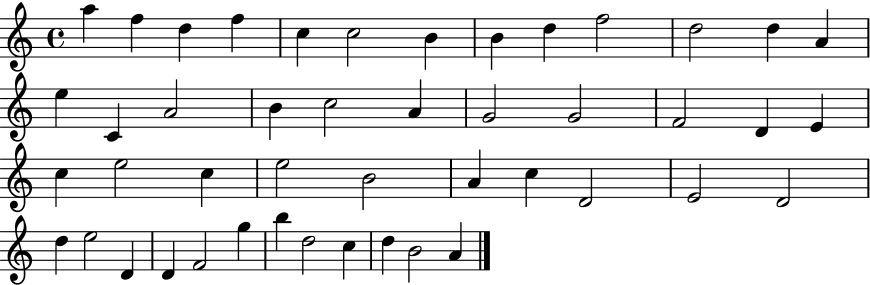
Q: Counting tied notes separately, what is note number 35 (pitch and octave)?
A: D5